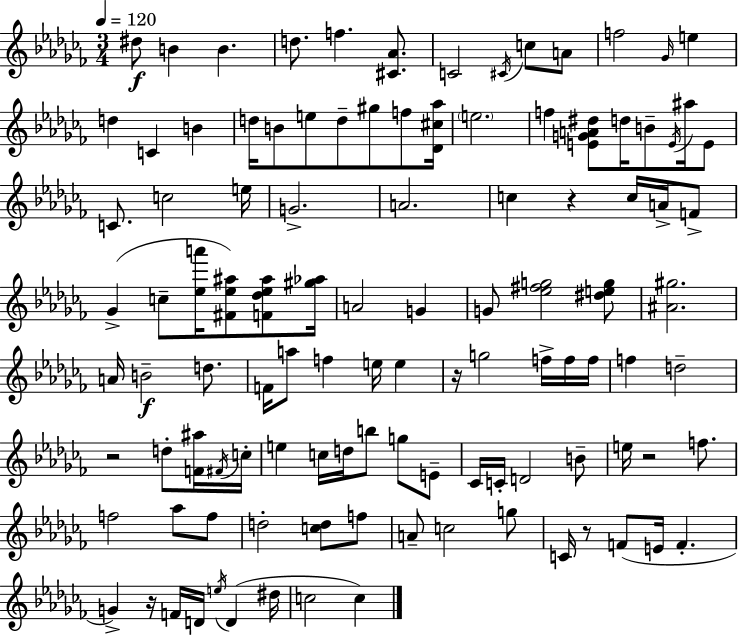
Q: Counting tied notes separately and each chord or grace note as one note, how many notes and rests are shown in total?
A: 109